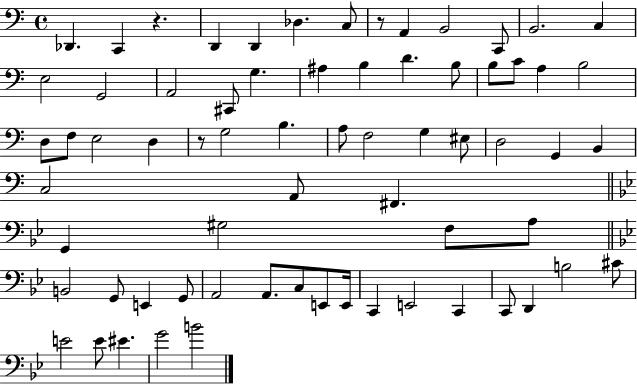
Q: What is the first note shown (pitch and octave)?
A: Db2